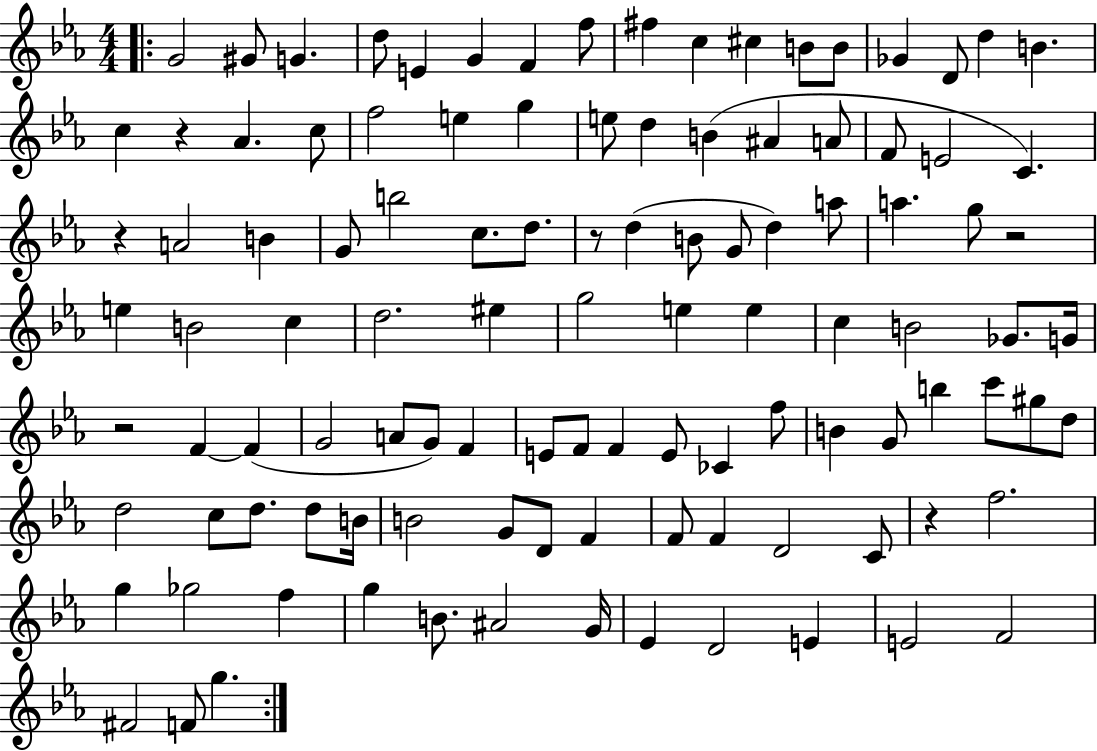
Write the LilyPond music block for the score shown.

{
  \clef treble
  \numericTimeSignature
  \time 4/4
  \key ees \major
  \repeat volta 2 { \bar ".|:" g'2 gis'8 g'4. | d''8 e'4 g'4 f'4 f''8 | fis''4 c''4 cis''4 b'8 b'8 | ges'4 d'8 d''4 b'4. | \break c''4 r4 aes'4. c''8 | f''2 e''4 g''4 | e''8 d''4 b'4( ais'4 a'8 | f'8 e'2 c'4.) | \break r4 a'2 b'4 | g'8 b''2 c''8. d''8. | r8 d''4( b'8 g'8 d''4) a''8 | a''4. g''8 r2 | \break e''4 b'2 c''4 | d''2. eis''4 | g''2 e''4 e''4 | c''4 b'2 ges'8. g'16 | \break r2 f'4~ f'4( | g'2 a'8 g'8) f'4 | e'8 f'8 f'4 e'8 ces'4 f''8 | b'4 g'8 b''4 c'''8 gis''8 d''8 | \break d''2 c''8 d''8. d''8 b'16 | b'2 g'8 d'8 f'4 | f'8 f'4 d'2 c'8 | r4 f''2. | \break g''4 ges''2 f''4 | g''4 b'8. ais'2 g'16 | ees'4 d'2 e'4 | e'2 f'2 | \break fis'2 f'8 g''4. | }
}